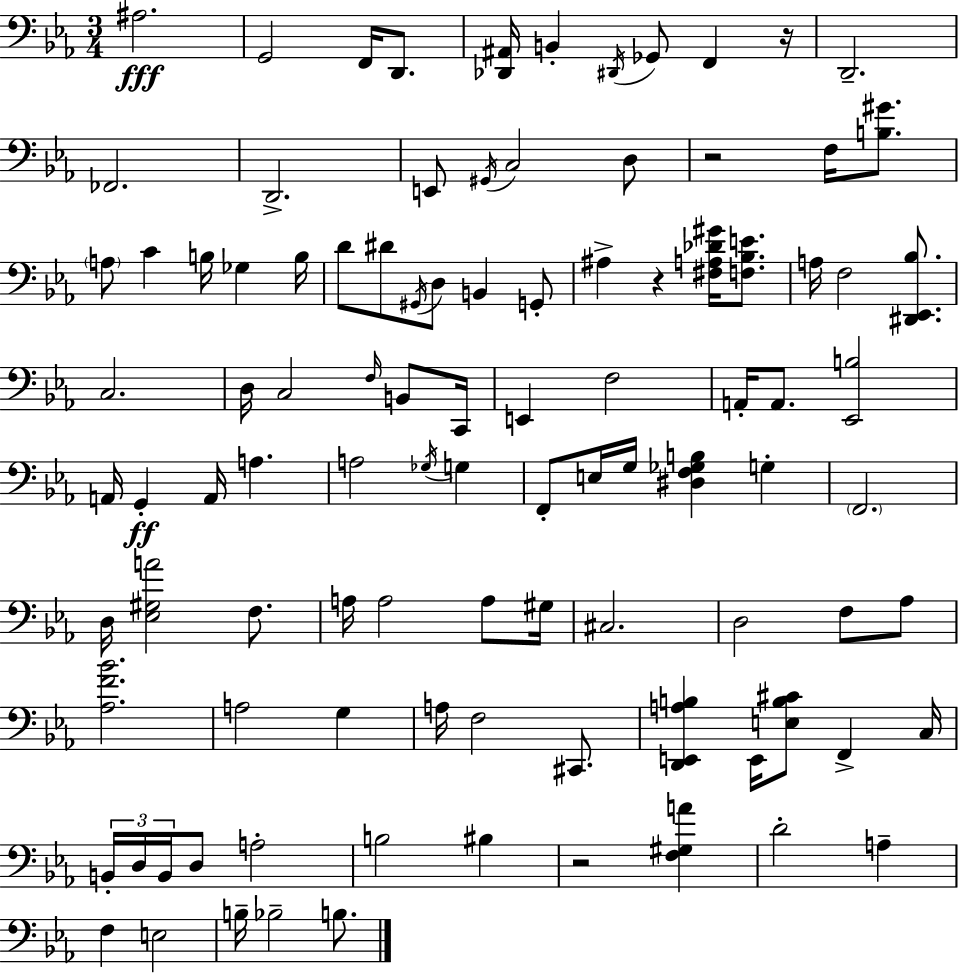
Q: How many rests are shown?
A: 4